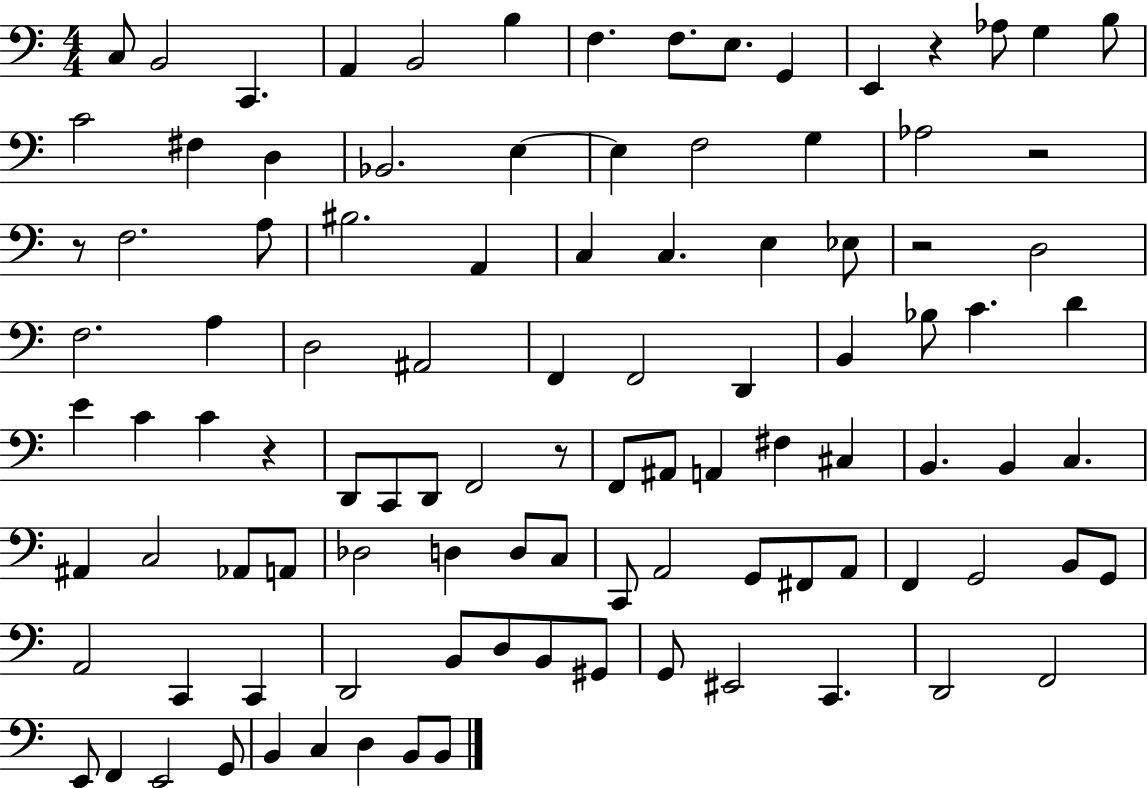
{
  \clef bass
  \numericTimeSignature
  \time 4/4
  \key c \major
  c8 b,2 c,4. | a,4 b,2 b4 | f4. f8. e8. g,4 | e,4 r4 aes8 g4 b8 | \break c'2 fis4 d4 | bes,2. e4~ | e4 f2 g4 | aes2 r2 | \break r8 f2. a8 | bis2. a,4 | c4 c4. e4 ees8 | r2 d2 | \break f2. a4 | d2 ais,2 | f,4 f,2 d,4 | b,4 bes8 c'4. d'4 | \break e'4 c'4 c'4 r4 | d,8 c,8 d,8 f,2 r8 | f,8 ais,8 a,4 fis4 cis4 | b,4. b,4 c4. | \break ais,4 c2 aes,8 a,8 | des2 d4 d8 c8 | c,8 a,2 g,8 fis,8 a,8 | f,4 g,2 b,8 g,8 | \break a,2 c,4 c,4 | d,2 b,8 d8 b,8 gis,8 | g,8 eis,2 c,4. | d,2 f,2 | \break e,8 f,4 e,2 g,8 | b,4 c4 d4 b,8 b,8 | \bar "|."
}